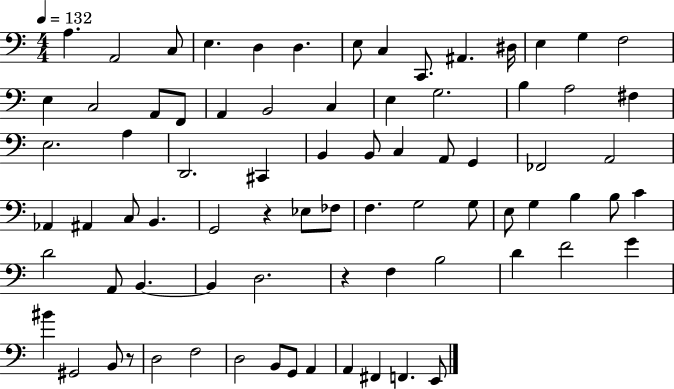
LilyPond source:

{
  \clef bass
  \numericTimeSignature
  \time 4/4
  \key c \major
  \tempo 4 = 132
  a4. a,2 c8 | e4. d4 d4. | e8 c4 c,8. ais,4. dis16 | e4 g4 f2 | \break e4 c2 a,8 f,8 | a,4 b,2 c4 | e4 g2. | b4 a2 fis4 | \break e2. a4 | d,2. cis,4 | b,4 b,8 c4 a,8 g,4 | fes,2 a,2 | \break aes,4 ais,4 c8 b,4. | g,2 r4 ees8 fes8 | f4. g2 g8 | e8 g4 b4 b8 c'4 | \break d'2 a,8 b,4.~ | b,4 d2. | r4 f4 b2 | d'4 f'2 g'4 | \break bis'4 gis,2 b,8 r8 | d2 f2 | d2 b,8 g,8 a,4 | a,4 fis,4 f,4. e,8 | \break \bar "|."
}